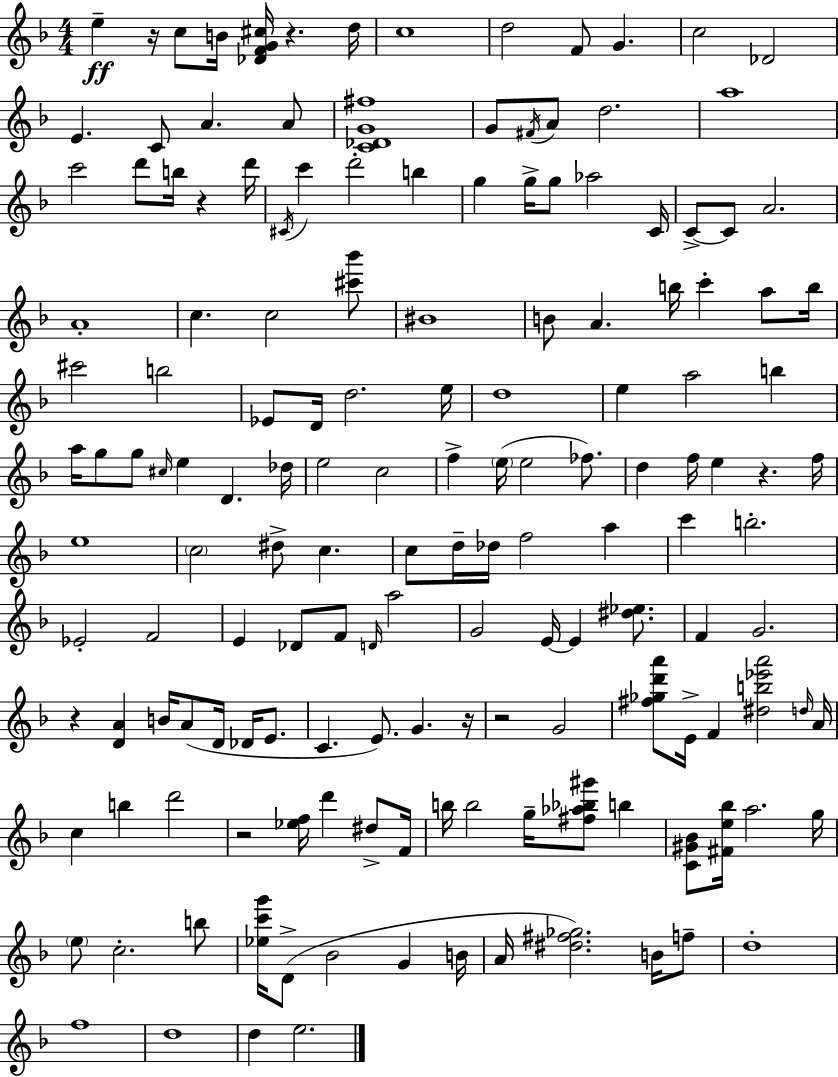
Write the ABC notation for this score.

X:1
T:
M:4/4
L:1/8
K:Dm
!ff!!tenuto!e2 z/2 c =B/2 [_DFG^c]/2 z3 =d/2 | c8 | d4 F G3 | c4 _D4 |
E3 C A3 A | [C_DG^f]8 | G {/^F/2} A d6 | a8 |
c'4 d' =b/2 z2 d'/2 | {/^C/2} =c'2 .d'4 =b2 | g2 !accent!g/2 g _a4 C/2 | !accent!C- C A6 |
.A8 | c3 c4 [^c'b'] | ^B8 | =B A3 =b/2 .c'2 a =b/2 |
^c'4 =b4 | _E D/2 d6 =e/2 | d8 | e2 a4 =b2 |
a/2 g g {^c/2} e2 D3 _d/2 | e4 c4 | !accent!f2 (e/2 e4 _f3/2) | d2 f/2 e2 z3 f/2 |
e8 | c4 !accent!^d c3 | c !tenuto!d/2 _d/2 f4 a2 | c'2 .=b6 |
._E4 F4 | E2 _D F {=D/2} a4 | G4 E/2- E2 [^d_e]3/2 | F2 G6 |
z2 [DA]2 =B/2 (A D/2 _D/2 E3/2 | C3 E3/2) G3 z/2 | z4 G4 | [^f_gd'a'] !accent!E/2 =F2 [^d=b_e'a']4 {=d/2} A/2 |
c2 =b2 d'4 | z4 [_ef]/2 d'2 !accent!^d F/2 | =b/2 =b4 !tenuto!g/2 [^f_a_b^g'] =b2 | [C^GB] [^Feb]/2 a6 =g/2 |
e .c6 =b | [_ec'g']/2 (!accent!D B4 G2 =B/2 | A/2 [^d^f_g]6) =B/2 !tenuto!=f | .d8 |
f8 | d8 | d2 e6 |]